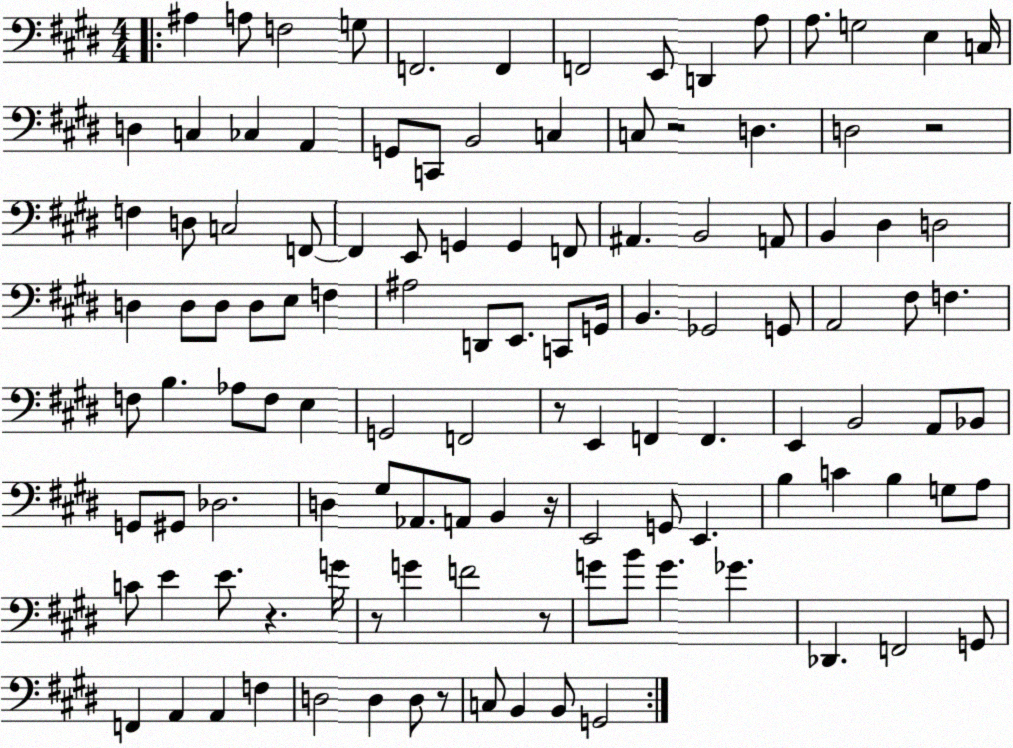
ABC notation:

X:1
T:
M:4/4
L:1/8
K:E clef=bass
|: ^A,2 =A, =F,4 =G, | =F,,6 =F,,2 | =F,,4 E,, =D,,2 A, | A,3/2 =G,4 E,2 =C,/2 |
=D,2 =C,2 _C,2 A,,2 | =G,, =C,, B,,4 =C,2 | =C, z4 =D,3 | =D,4 z4 |
=F,2 =D, =C,4 =F,,- | =F,,2 E,, =G,,2 =G,,2 =F,, | ^A,,3 B,,4 =A,, | B,,2 D,2 =D,4 |
=D,2 =D, =D, =D, E, =F,2 | ^A,4 =D,, E,,3/2 =C,, =G,,/2 | B,,3 _G,,4 =G,, | A,,4 F, =F,3 |
=F, B,3 _A, =F, E,2 | =G,,4 =F,,4 | z E,,2 =F,,2 =F,,3 | E,,2 B,,4 A,, _B,, |
=G,, ^G,, _D,6 | =D,2 G, _A,,3/2 =A,, B,,2 z/2 | E,,4 =G,, E,,3 | B,2 =C2 B,2 =G, A, |
=C E2 E3/2 z3 =G/2 | z =G2 =F4 z | =G B =G3 _G3 | _D,,3 =F,,4 =G,, |
=F,,2 A,,2 A,,2 =F,2 | =D,4 =D,2 =D, z | =C, B,,2 B,, =G,,4 :|